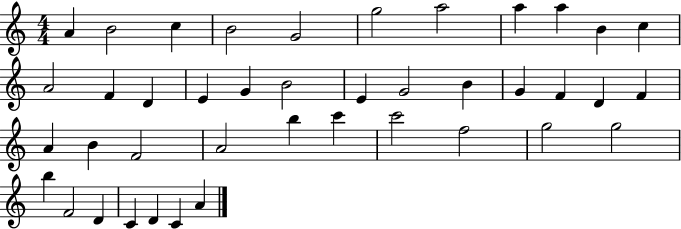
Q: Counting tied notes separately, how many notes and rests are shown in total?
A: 41